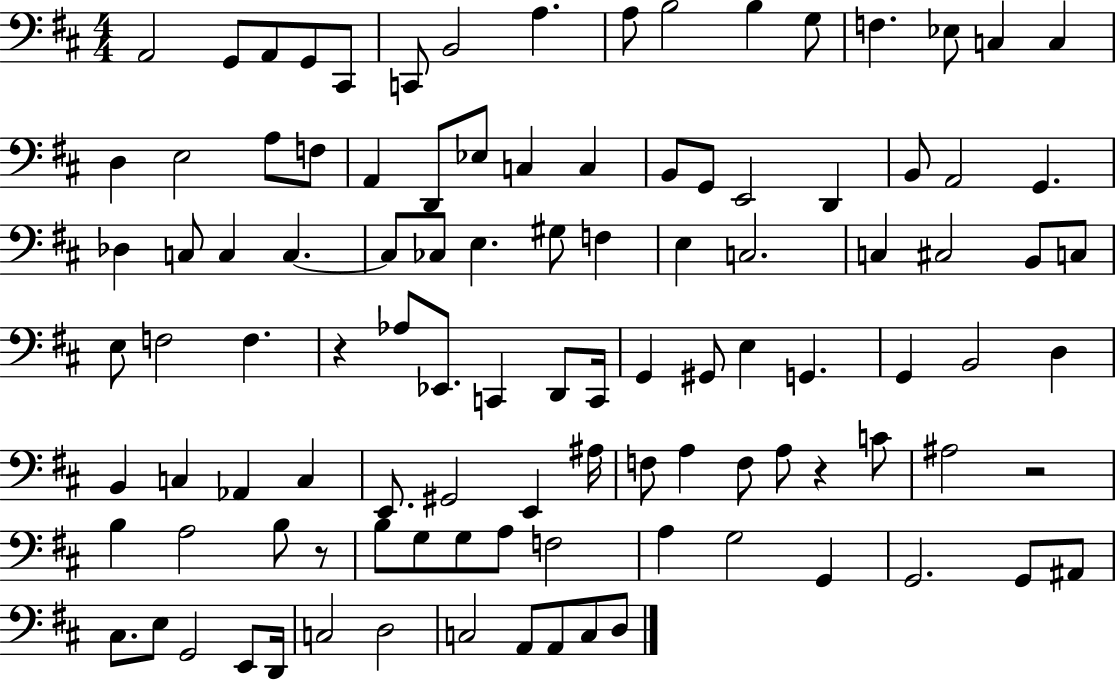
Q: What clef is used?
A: bass